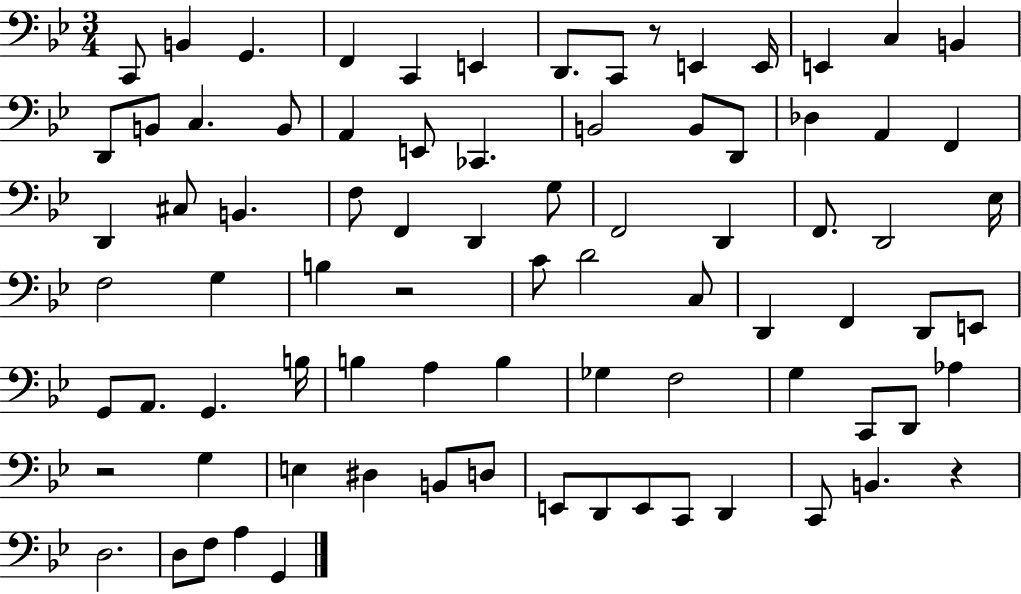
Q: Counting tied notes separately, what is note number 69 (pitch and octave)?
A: E2